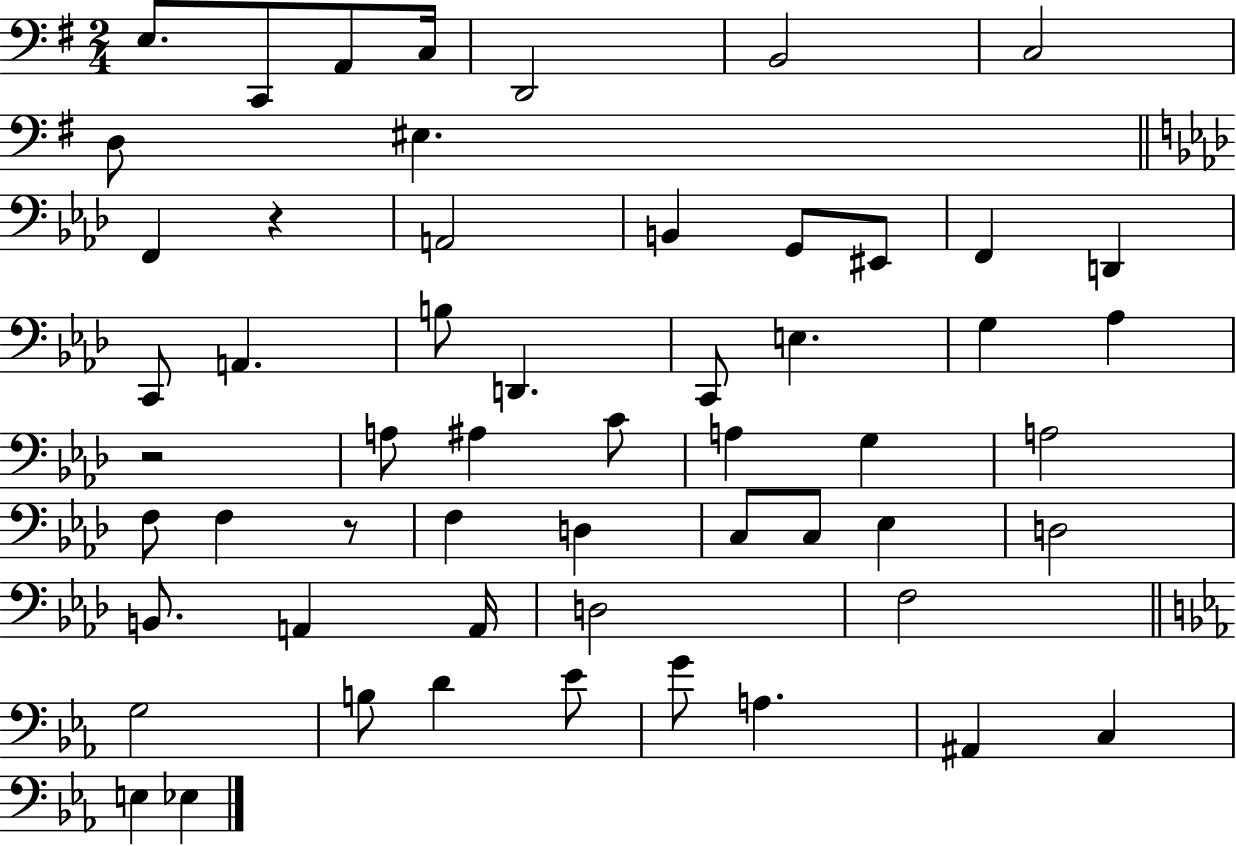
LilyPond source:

{
  \clef bass
  \numericTimeSignature
  \time 2/4
  \key g \major
  e8. c,8 a,8 c16 | d,2 | b,2 | c2 | \break d8 eis4. | \bar "||" \break \key aes \major f,4 r4 | a,2 | b,4 g,8 eis,8 | f,4 d,4 | \break c,8 a,4. | b8 d,4. | c,8 e4. | g4 aes4 | \break r2 | a8 ais4 c'8 | a4 g4 | a2 | \break f8 f4 r8 | f4 d4 | c8 c8 ees4 | d2 | \break b,8. a,4 a,16 | d2 | f2 | \bar "||" \break \key ees \major g2 | b8 d'4 ees'8 | g'8 a4. | ais,4 c4 | \break e4 ees4 | \bar "|."
}